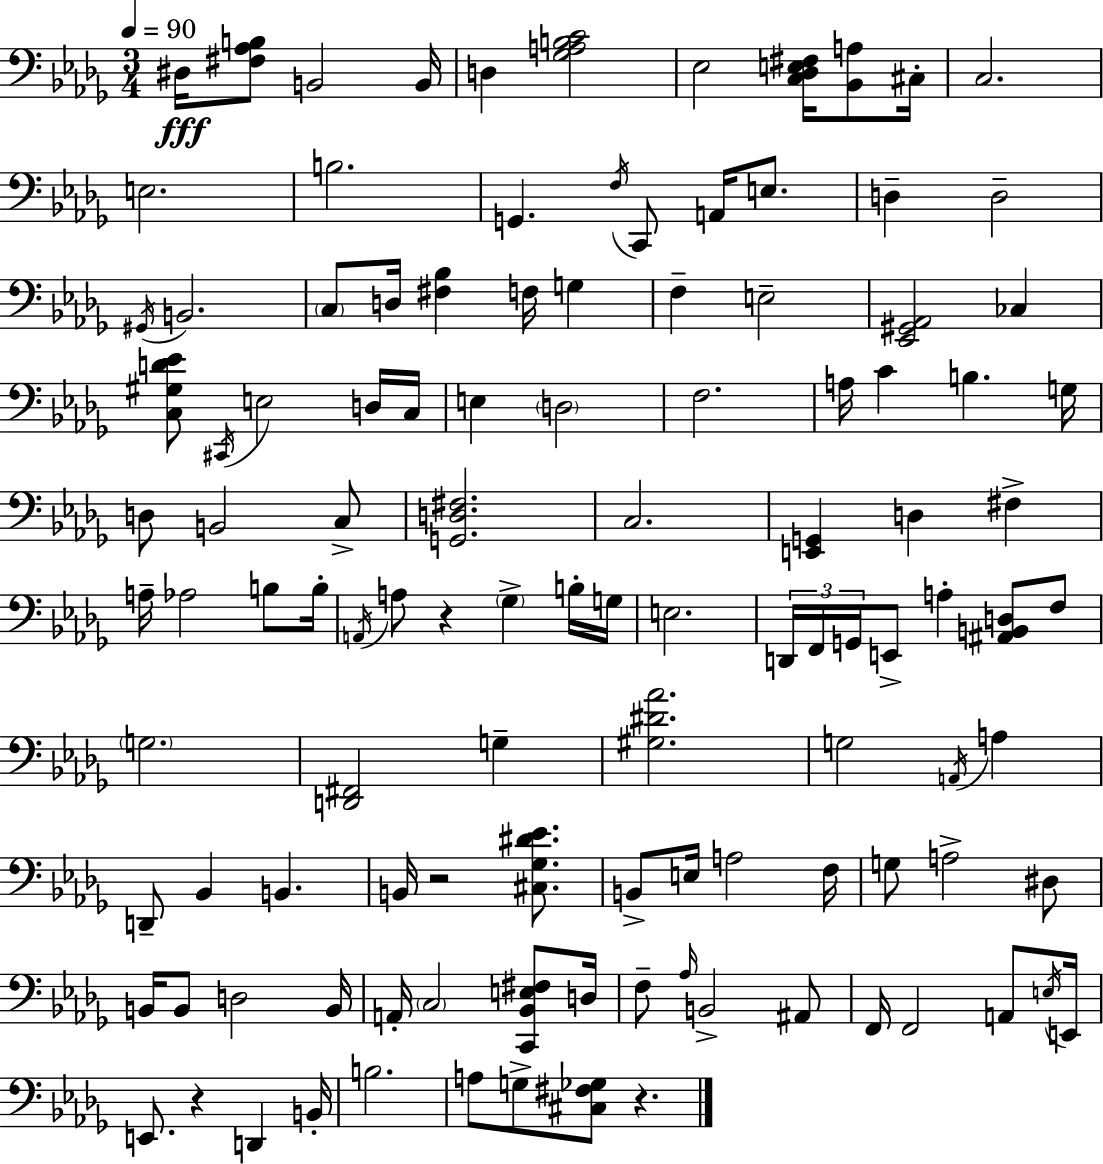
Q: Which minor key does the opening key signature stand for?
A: Bb minor